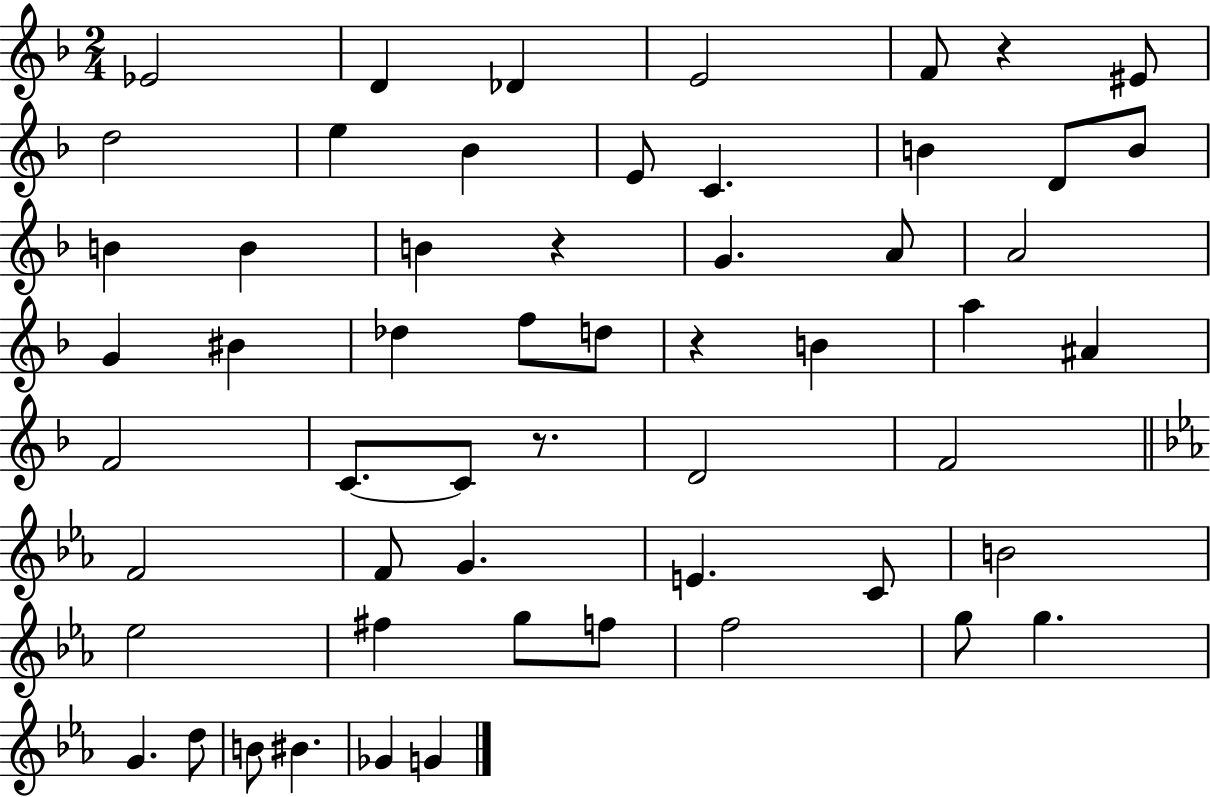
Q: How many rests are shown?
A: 4